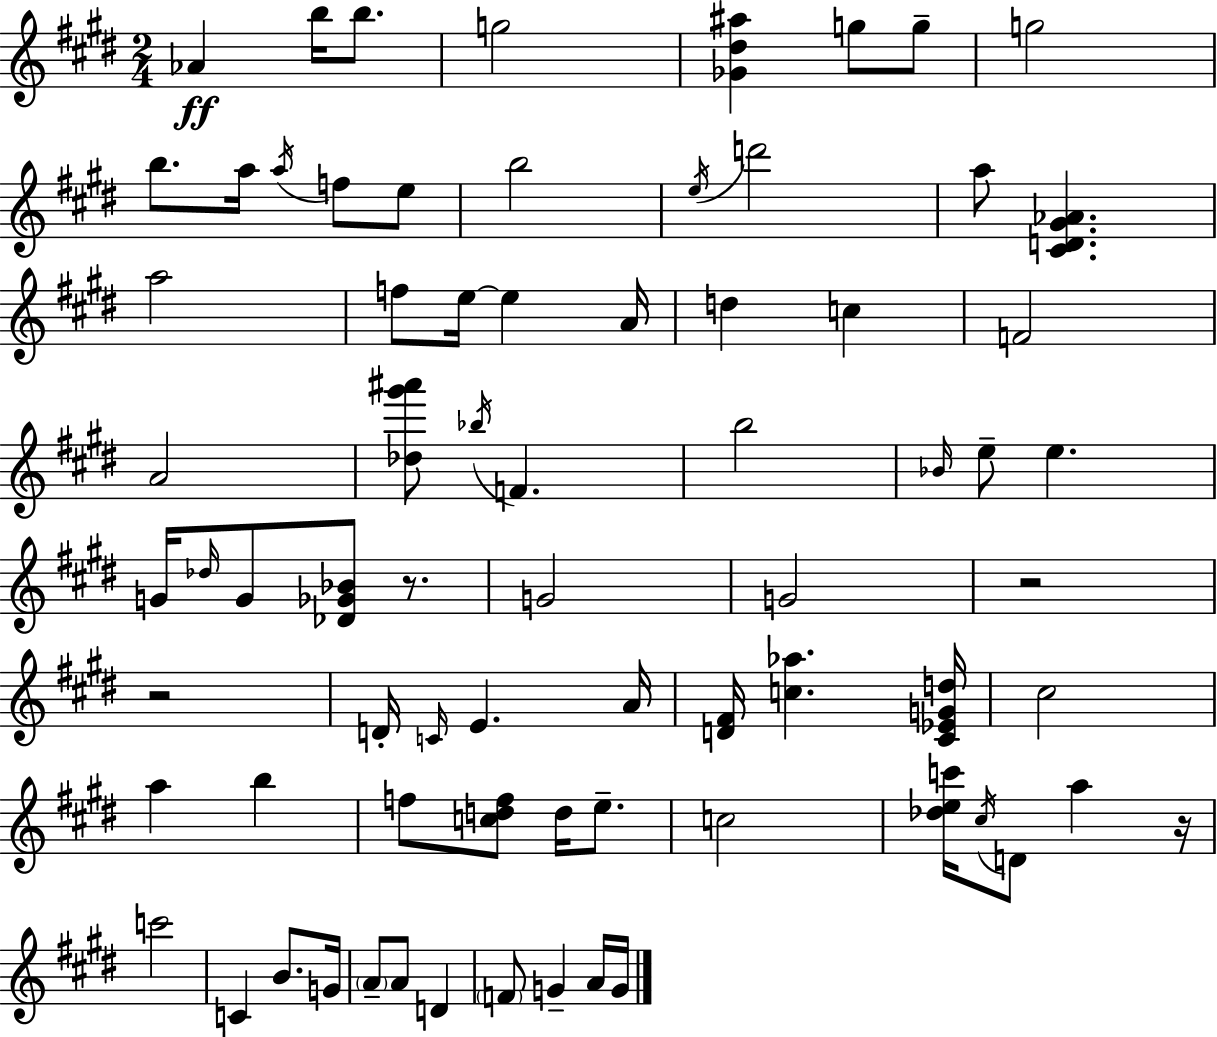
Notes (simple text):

Ab4/q B5/s B5/e. G5/h [Gb4,D#5,A#5]/q G5/e G5/e G5/h B5/e. A5/s {A5/s} F5/e E5/e B5/h {E5/s} D6/h A5/e [C#4,D4,G#4,Ab4]/q. A5/h F5/e E5/s E5/q A4/s D5/q C5/q F4/h A4/h [Db5,G#6,A#6]/e {Bb5/s} F4/q. B5/h {Bb4/s} E5/e E5/q. G4/s {Db5/s} G4/e [Db4,Gb4,Bb4]/e R/e. G4/h G4/h R/h R/h D4/s {C4/s} E4/q. A4/s [D4,F#4]/s [C5,Ab5]/q. [C#4,Eb4,G4,D5]/s C#5/h A5/q B5/q F5/e [C5,D5,F5]/e D5/s E5/e. C5/h [Db5,E5,C6]/s {C#5/s} D4/e A5/q R/s C6/h C4/q B4/e. G4/s A4/e A4/e D4/q F4/e G4/q A4/s G4/s